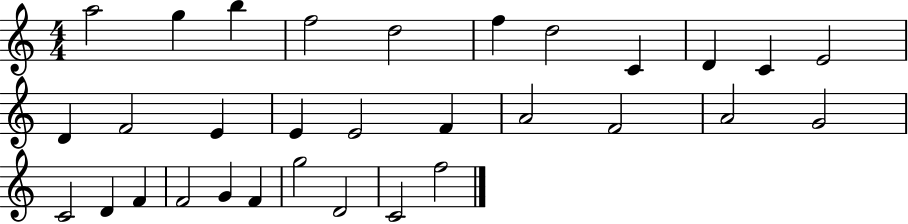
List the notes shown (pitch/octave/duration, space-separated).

A5/h G5/q B5/q F5/h D5/h F5/q D5/h C4/q D4/q C4/q E4/h D4/q F4/h E4/q E4/q E4/h F4/q A4/h F4/h A4/h G4/h C4/h D4/q F4/q F4/h G4/q F4/q G5/h D4/h C4/h F5/h